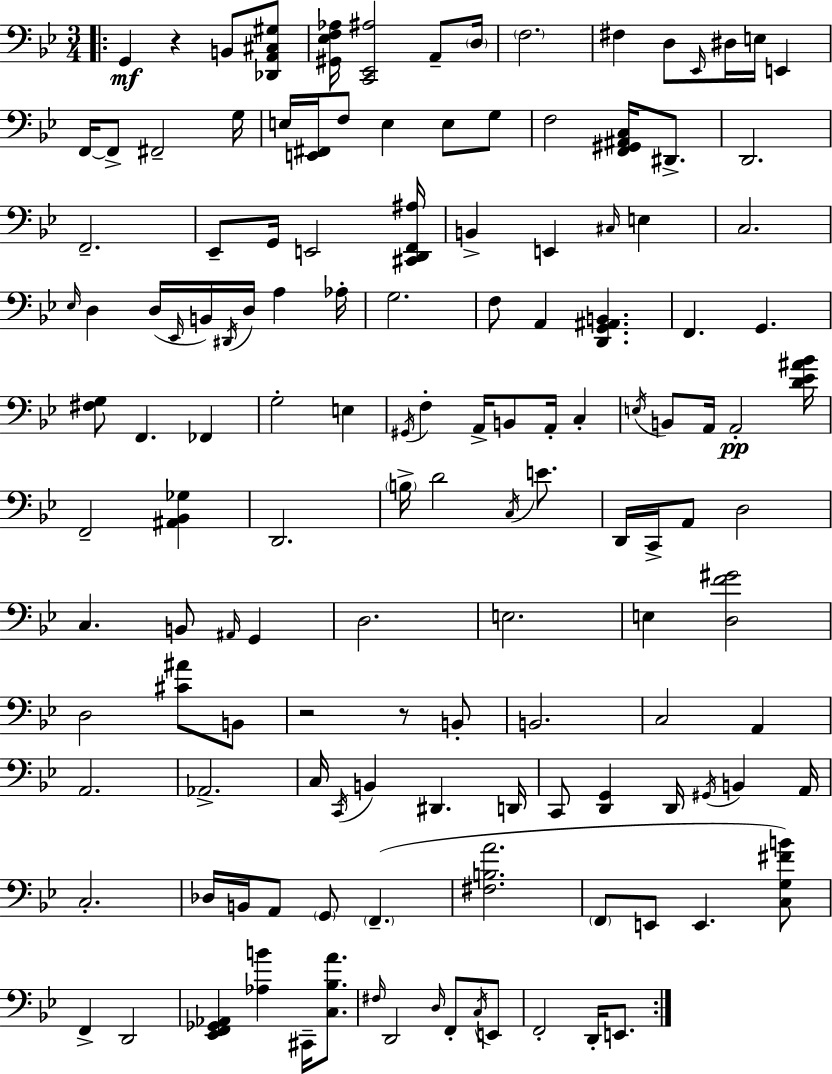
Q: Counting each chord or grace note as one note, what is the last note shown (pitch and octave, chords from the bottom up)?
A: E2